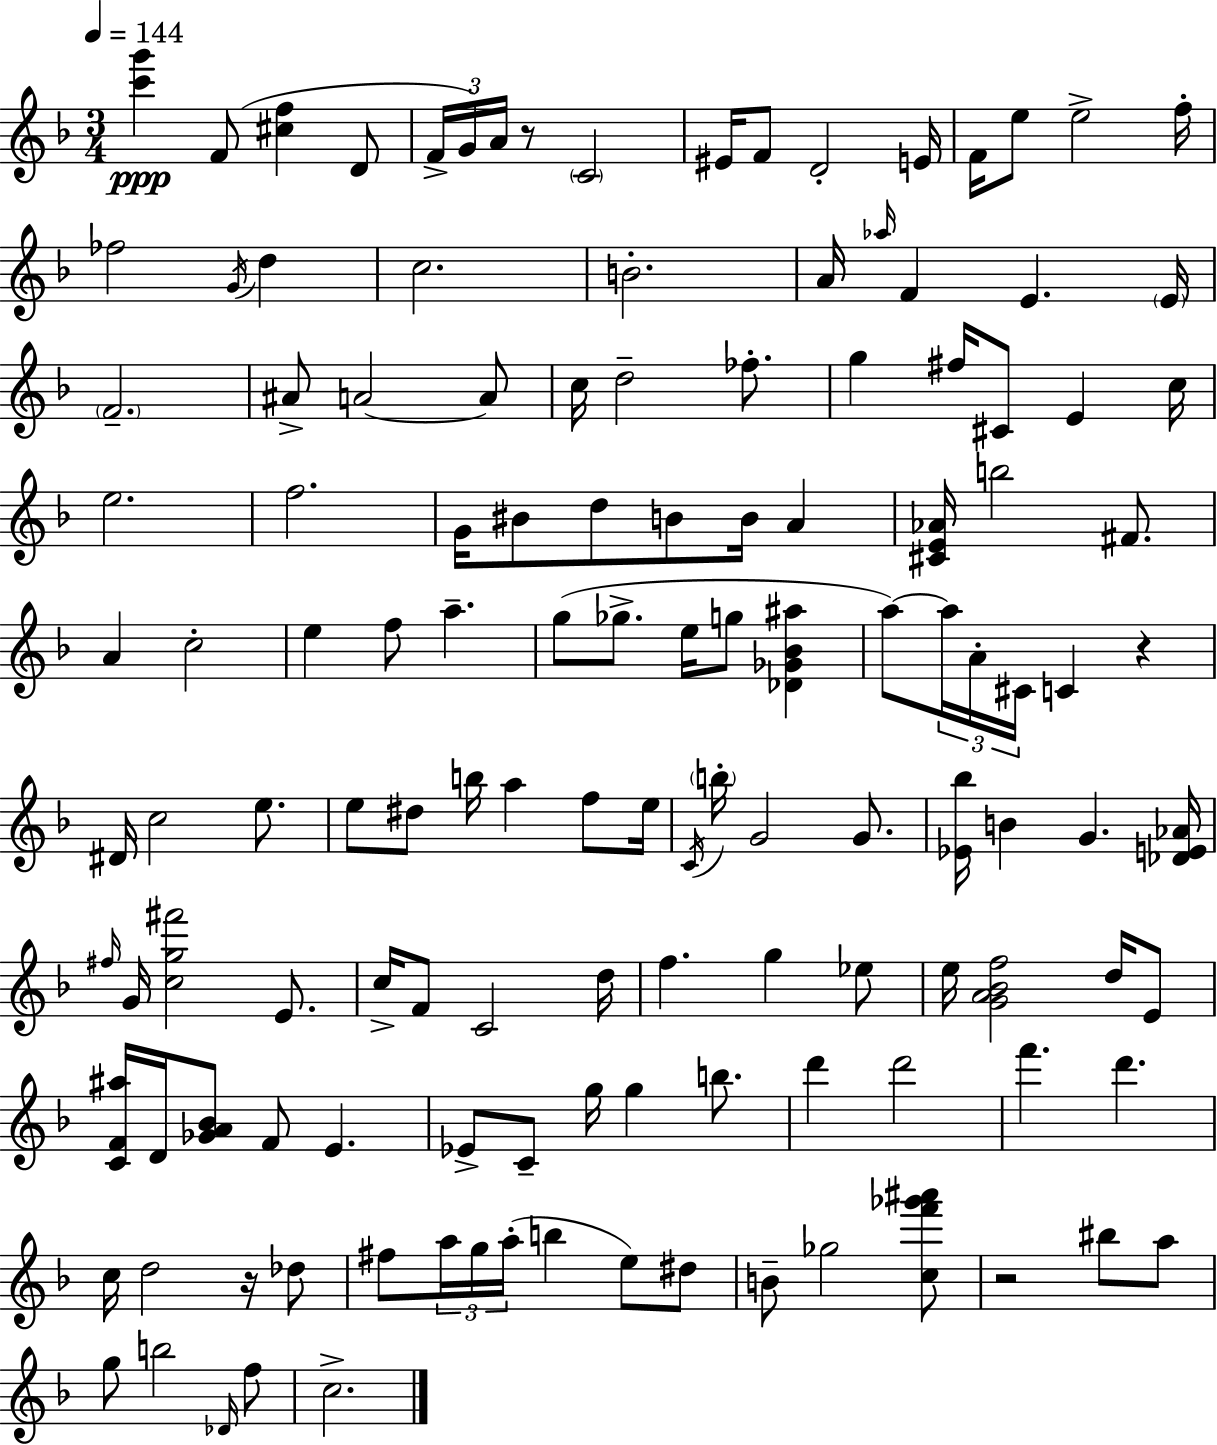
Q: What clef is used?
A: treble